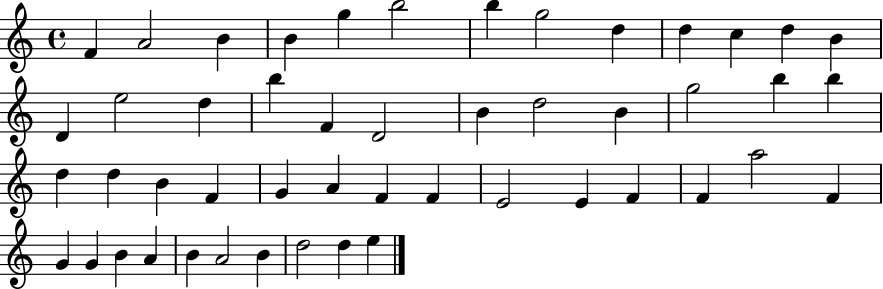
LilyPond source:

{
  \clef treble
  \time 4/4
  \defaultTimeSignature
  \key c \major
  f'4 a'2 b'4 | b'4 g''4 b''2 | b''4 g''2 d''4 | d''4 c''4 d''4 b'4 | \break d'4 e''2 d''4 | b''4 f'4 d'2 | b'4 d''2 b'4 | g''2 b''4 b''4 | \break d''4 d''4 b'4 f'4 | g'4 a'4 f'4 f'4 | e'2 e'4 f'4 | f'4 a''2 f'4 | \break g'4 g'4 b'4 a'4 | b'4 a'2 b'4 | d''2 d''4 e''4 | \bar "|."
}